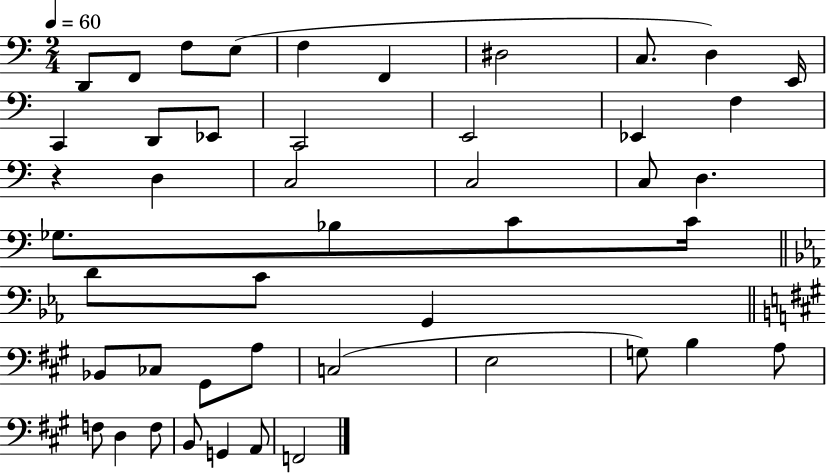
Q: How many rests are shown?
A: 1